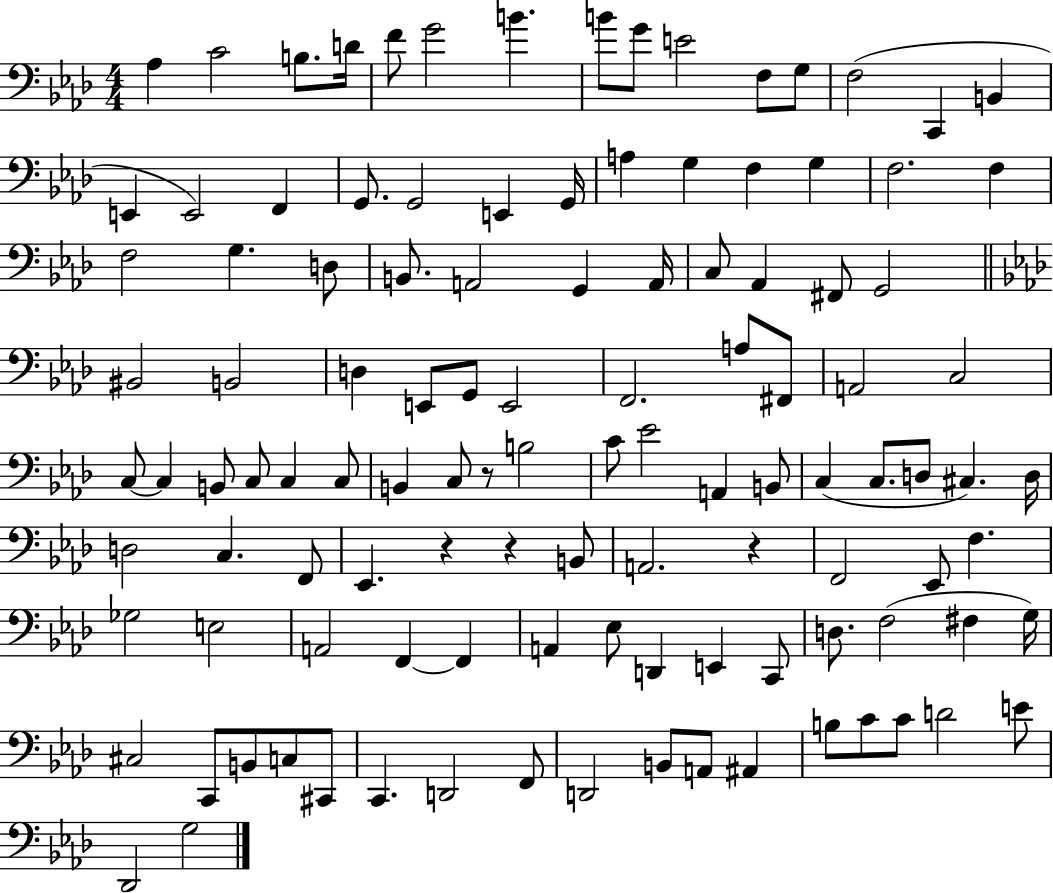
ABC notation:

X:1
T:
M:4/4
L:1/8
K:Ab clef=bass
A,2 C4 =B,3/2 =D/2 | F G4 =B3 | =B G =E4 F, G, | (F,4 C,,2 =B,,2 |
=E,,2 =E,,4) F,,2 | G,,3/2 G,,4 =E,,2 G,,/2 | =A,2 G,2 F,2 G,2 | F,6 F,2 |
F,4 G,3 =D, | =B,,3/2 =A,,4 G,,2 =A,,/2 | C, A,,2 ^F,, G,,4 ||
K:Fm clef=bass
^B,,4 =B,,4 | =D,2 =E,, G,, =E,,4 | F,,6 =A, ^F,, | =A,,4 C,4 |
C,- C,2 =B,, C, C,2 C, | =B,,2 C, z =B,4 | C E4 =A,,2 =B,, | (C,2 C,3/2 =D, ^C,3) =D,/2 |
=D,4 C,3 F,, | E,,3 z2 z2 =B,, | =A,,6 z2 | F,,4 E,, F,3 |
_G,4 =E,4 | =A,,4 F,,2- F,,2 | =A,,2 E, =D,,2 =E,,2 C,, | =D,3/2 (F,4 ^F,2 G,/2) |
^C,4 =C,, =B,, =C, ^C,, | C,,3 =D,,4 F,, | =D,,4 =B,, =A,, ^A,,2 | =B, C C =D4 =E |
D,,4 G,4 |]